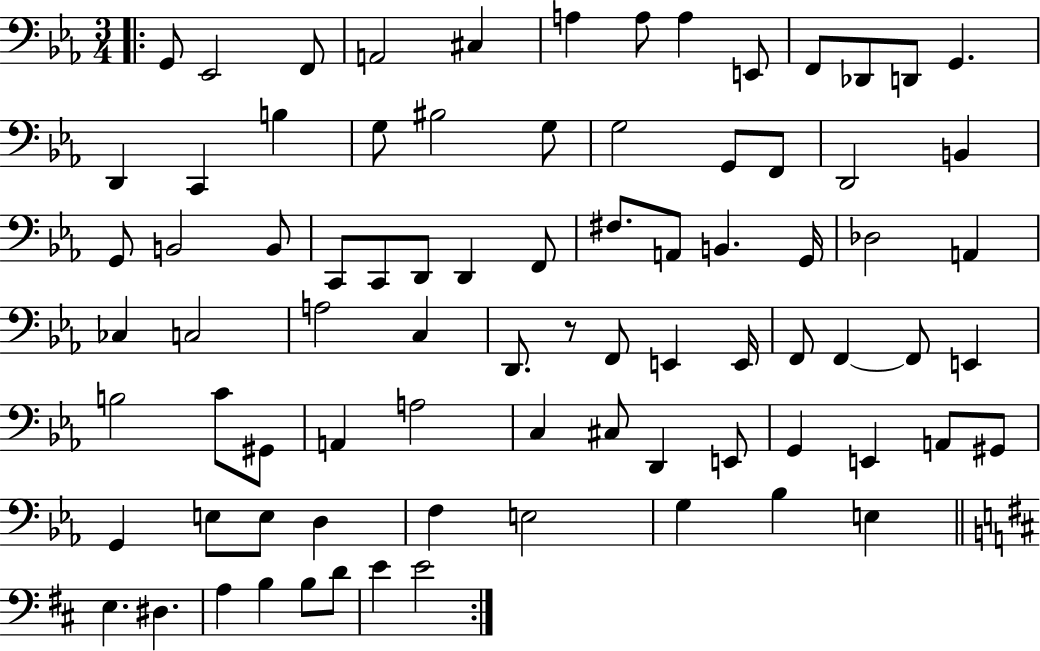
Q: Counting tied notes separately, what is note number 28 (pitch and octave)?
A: C2